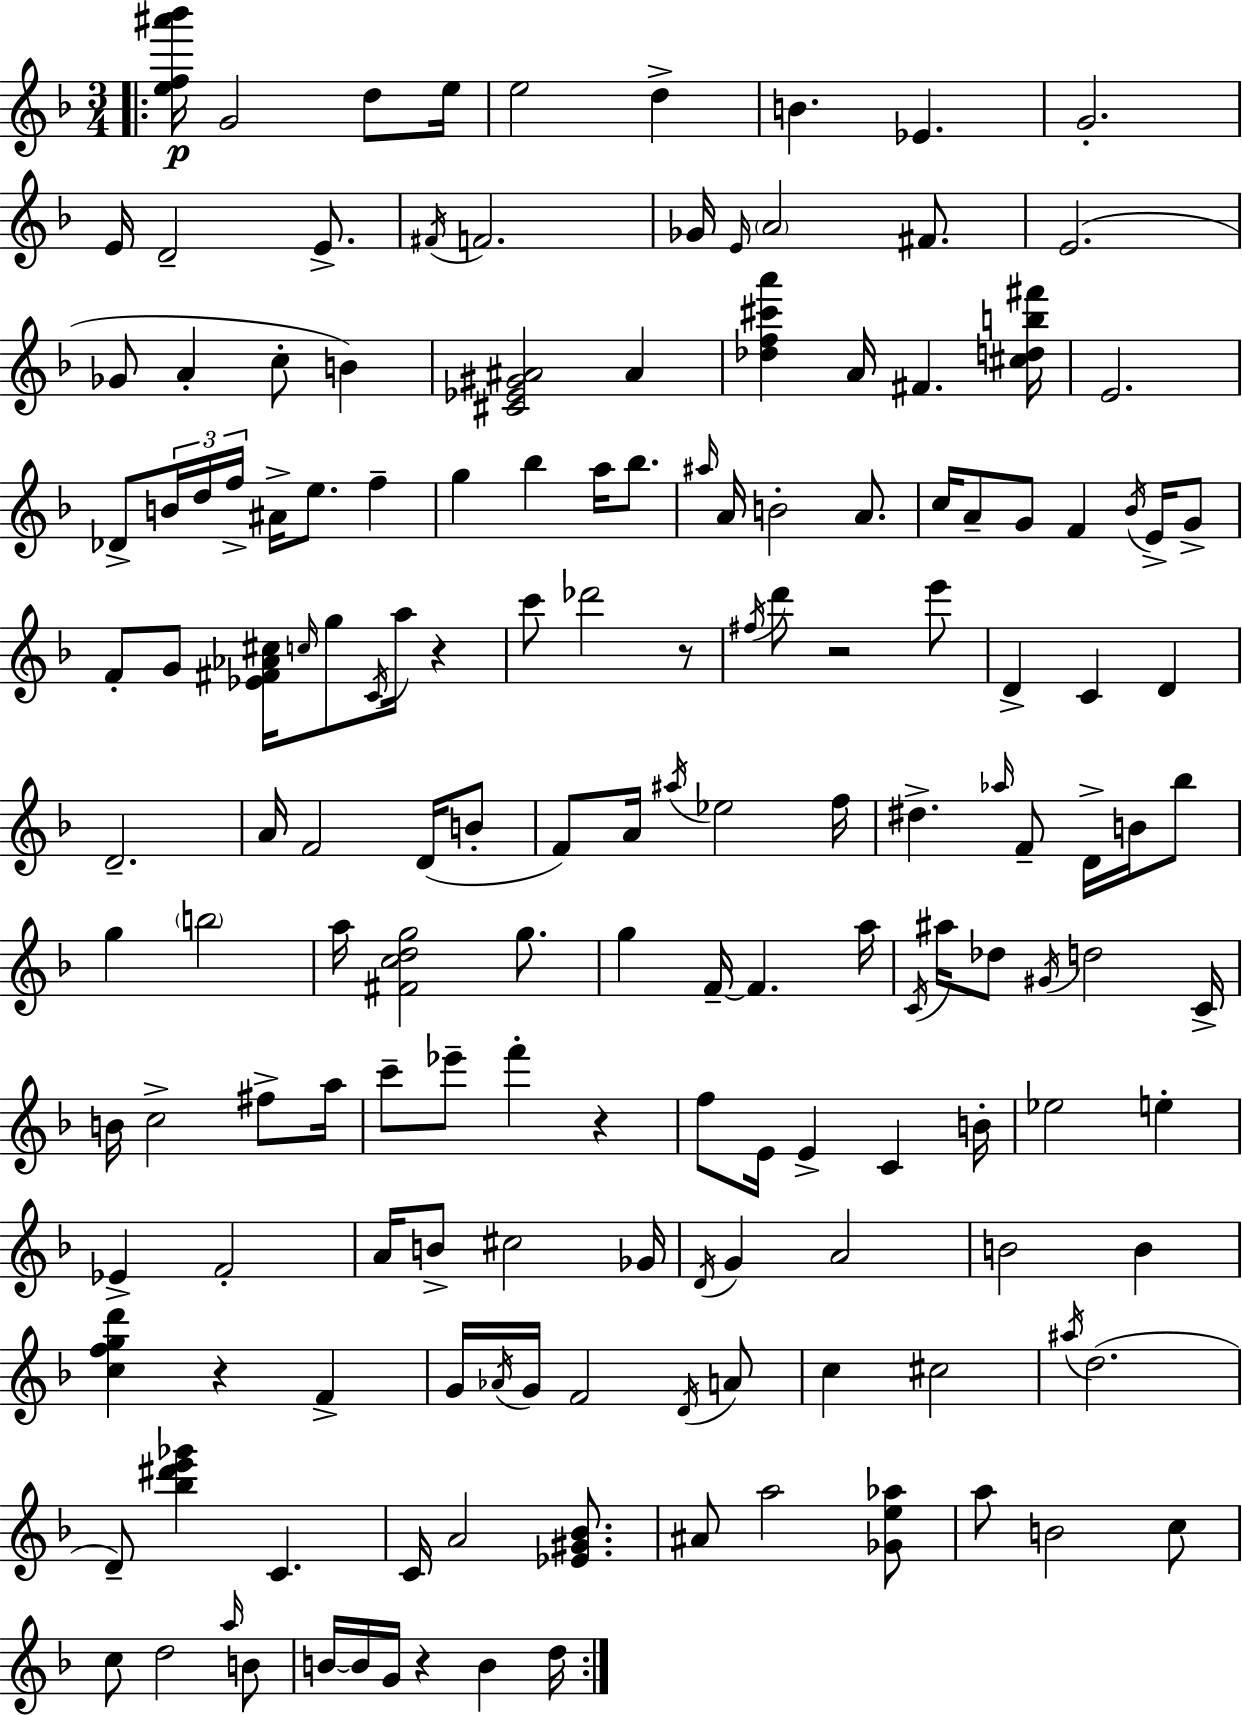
[E5,F5,A#6,Bb6]/s G4/h D5/e E5/s E5/h D5/q B4/q. Eb4/q. G4/h. E4/s D4/h E4/e. {F#4/s} F4/h. Gb4/s {E4/s} A4/h F#4/e. E4/h. Gb4/e A4/q C5/e B4/q [C#4,Eb4,G#4,A#4]/h A#4/q [Db5,F5,C#6,A6]/q A4/s F#4/q. [C#5,D5,B5,F#6]/s E4/h. Db4/e 3(B4/s D5/s F5/s) A#4/s E5/e. F5/q G5/q Bb5/q A5/s Bb5/e. {A#5/s} A4/s B4/h A4/e. C5/s A4/e G4/e F4/q {Bb4/s} E4/s G4/e F4/e G4/e [Eb4,F#4,Ab4,C#5]/s {C5/s} G5/e {C4/s} A5/s R/q C6/e Db6/h R/e {F#5/s} D6/e R/h E6/e D4/q C4/q D4/q D4/h. A4/s F4/h D4/s B4/e F4/e A4/s {A#5/s} Eb5/h F5/s D#5/q. {Ab5/s} F4/e D4/s B4/s Bb5/e G5/q B5/h A5/s [F#4,C5,D5,G5]/h G5/e. G5/q F4/s F4/q. A5/s {C4/s} A#5/s Db5/e {G#4/s} D5/h C4/s B4/s C5/h F#5/e A5/s C6/e Eb6/e F6/q R/q F5/e E4/s E4/q C4/q B4/s Eb5/h E5/q Eb4/q F4/h A4/s B4/e C#5/h Gb4/s {D4/s} G4/q A4/h B4/h B4/q [C5,F5,G5,D6]/q R/q F4/q G4/s {Ab4/s} G4/s F4/h {D4/s} A4/e C5/q C#5/h {A#5/s} D5/h. D4/e [Bb5,D#6,E6,Gb6]/q C4/q. C4/s A4/h [Eb4,G#4,Bb4]/e. A#4/e A5/h [Gb4,E5,Ab5]/e A5/e B4/h C5/e C5/e D5/h {A5/s} B4/e B4/s B4/s G4/s R/q B4/q D5/s